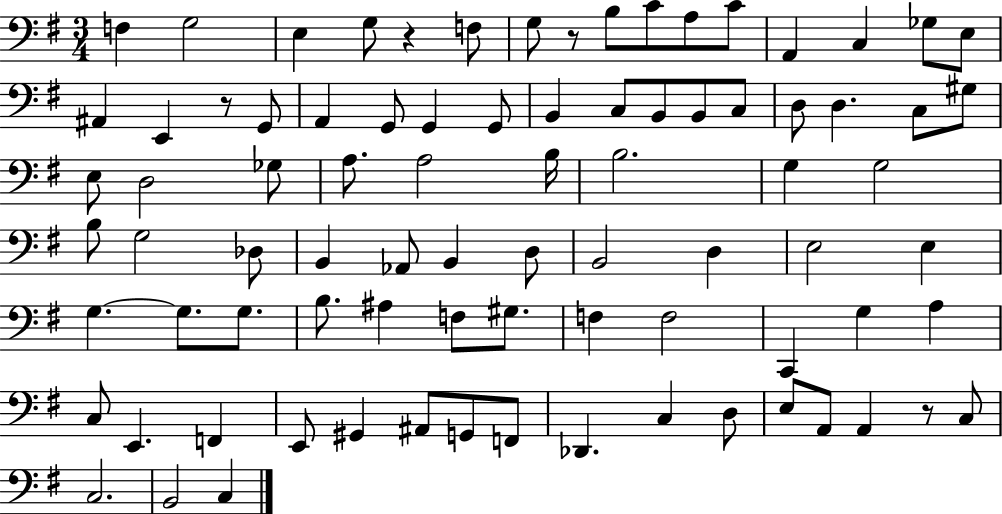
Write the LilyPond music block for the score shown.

{
  \clef bass
  \numericTimeSignature
  \time 3/4
  \key g \major
  f4 g2 | e4 g8 r4 f8 | g8 r8 b8 c'8 a8 c'8 | a,4 c4 ges8 e8 | \break ais,4 e,4 r8 g,8 | a,4 g,8 g,4 g,8 | b,4 c8 b,8 b,8 c8 | d8 d4. c8 gis8 | \break e8 d2 ges8 | a8. a2 b16 | b2. | g4 g2 | \break b8 g2 des8 | b,4 aes,8 b,4 d8 | b,2 d4 | e2 e4 | \break g4.~ g8. g8. | b8. ais4 f8 gis8. | f4 f2 | c,4 g4 a4 | \break c8 e,4. f,4 | e,8 gis,4 ais,8 g,8 f,8 | des,4. c4 d8 | e8 a,8 a,4 r8 c8 | \break c2. | b,2 c4 | \bar "|."
}